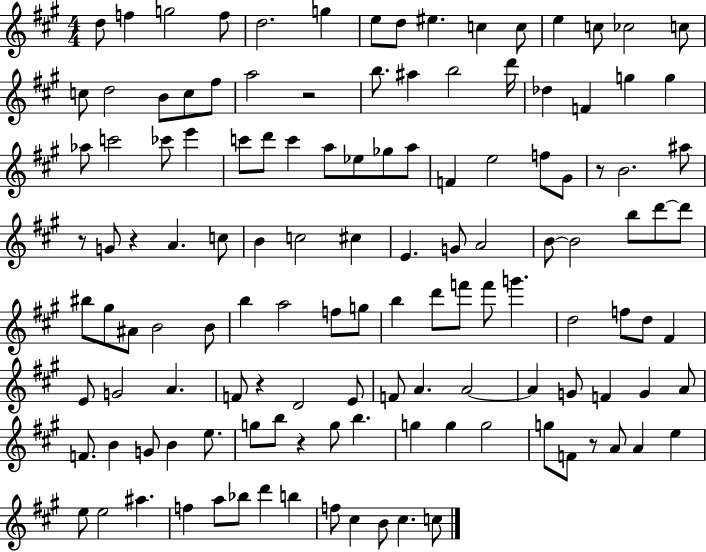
D5/e F5/q G5/h F5/e D5/h. G5/q E5/e D5/e E#5/q. C5/q C5/e E5/q C5/e Cb5/h C5/e C5/e D5/h B4/e C5/e F#5/e A5/h R/h B5/e. A#5/q B5/h D6/s Db5/q F4/q G5/q G5/q Ab5/e C6/h Cb6/e E6/q C6/e D6/e C6/q A5/e Eb5/e Gb5/e A5/e F4/q E5/h F5/e G#4/e R/e B4/h. A#5/e R/e G4/e R/q A4/q. C5/e B4/q C5/h C#5/q E4/q. G4/e A4/h B4/e B4/h B5/e D6/e D6/e B#5/e G#5/e A#4/e B4/h B4/e B5/q A5/h F5/e G5/e B5/q D6/e F6/e F6/e G6/q. D5/h F5/e D5/e F#4/q E4/e G4/h A4/q. F4/e R/q D4/h E4/e F4/e A4/q. A4/h A4/q G4/e F4/q G4/q A4/e F4/e. B4/q G4/e B4/q E5/e. G5/e B5/e R/q G5/e B5/q. G5/q G5/q G5/h G5/e F4/e R/e A4/e A4/q E5/q E5/e E5/h A#5/q. F5/q A5/e Bb5/e D6/q B5/q F5/e C#5/q B4/e C#5/q. C5/e